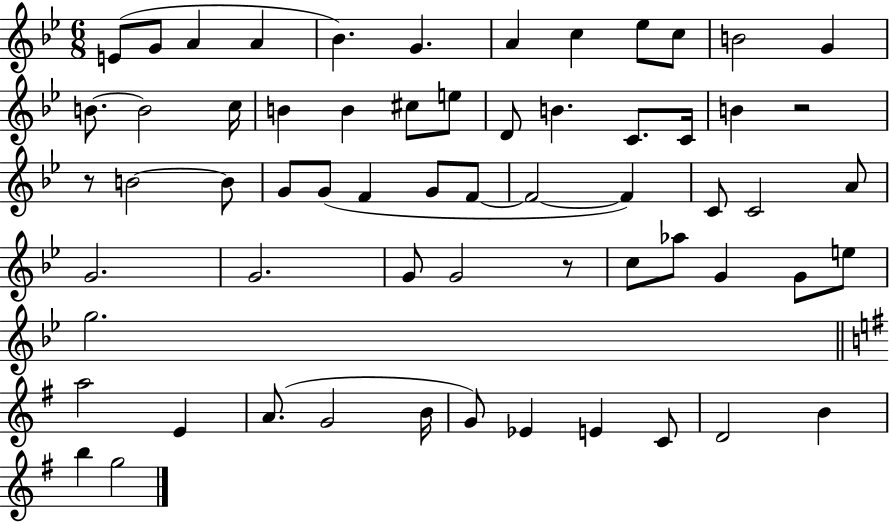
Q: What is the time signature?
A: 6/8